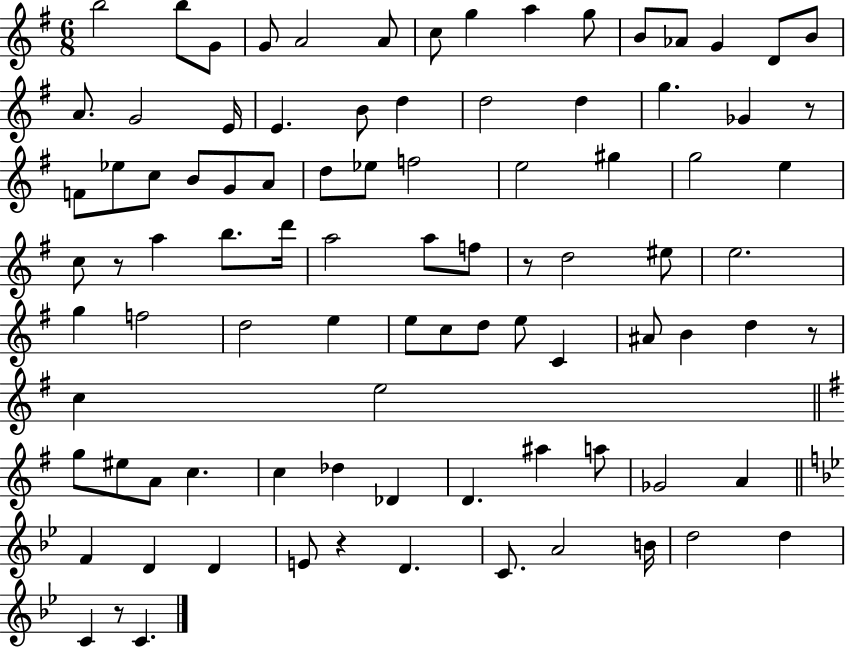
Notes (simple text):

B5/h B5/e G4/e G4/e A4/h A4/e C5/e G5/q A5/q G5/e B4/e Ab4/e G4/q D4/e B4/e A4/e. G4/h E4/s E4/q. B4/e D5/q D5/h D5/q G5/q. Gb4/q R/e F4/e Eb5/e C5/e B4/e G4/e A4/e D5/e Eb5/e F5/h E5/h G#5/q G5/h E5/q C5/e R/e A5/q B5/e. D6/s A5/h A5/e F5/e R/e D5/h E#5/e E5/h. G5/q F5/h D5/h E5/q E5/e C5/e D5/e E5/e C4/q A#4/e B4/q D5/q R/e C5/q E5/h G5/e E#5/e A4/e C5/q. C5/q Db5/q Db4/q D4/q. A#5/q A5/e Gb4/h A4/q F4/q D4/q D4/q E4/e R/q D4/q. C4/e. A4/h B4/s D5/h D5/q C4/q R/e C4/q.